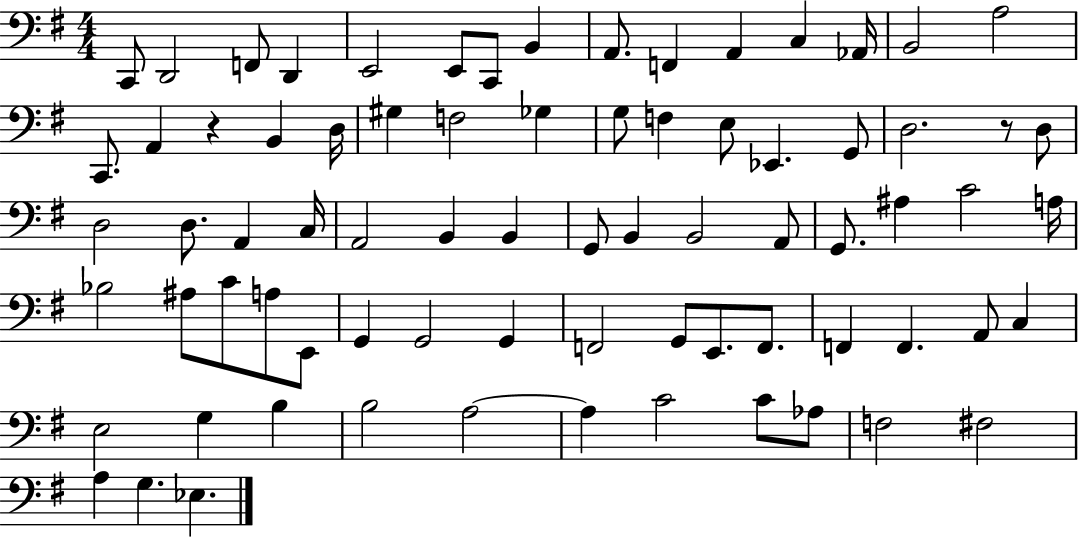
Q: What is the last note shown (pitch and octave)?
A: Eb3